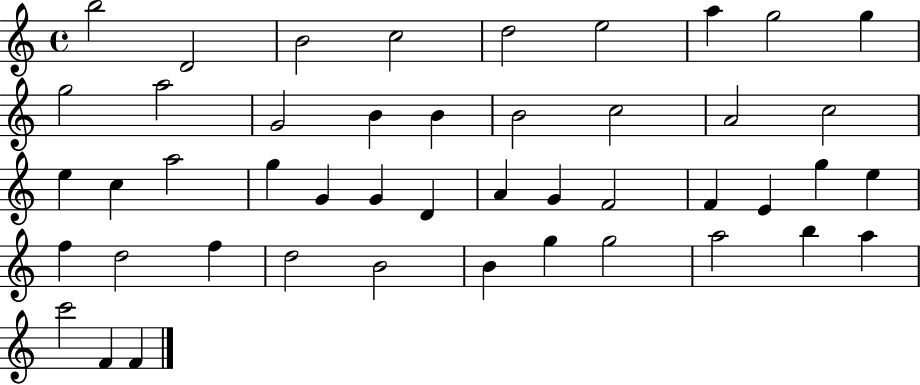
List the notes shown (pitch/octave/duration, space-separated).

B5/h D4/h B4/h C5/h D5/h E5/h A5/q G5/h G5/q G5/h A5/h G4/h B4/q B4/q B4/h C5/h A4/h C5/h E5/q C5/q A5/h G5/q G4/q G4/q D4/q A4/q G4/q F4/h F4/q E4/q G5/q E5/q F5/q D5/h F5/q D5/h B4/h B4/q G5/q G5/h A5/h B5/q A5/q C6/h F4/q F4/q